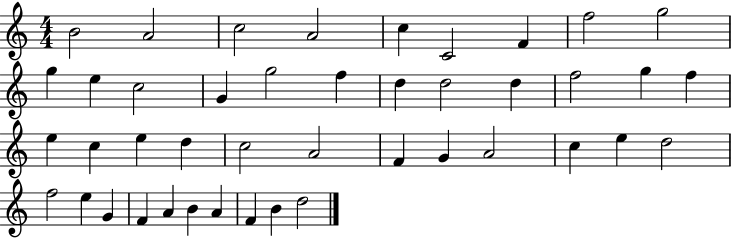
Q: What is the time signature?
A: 4/4